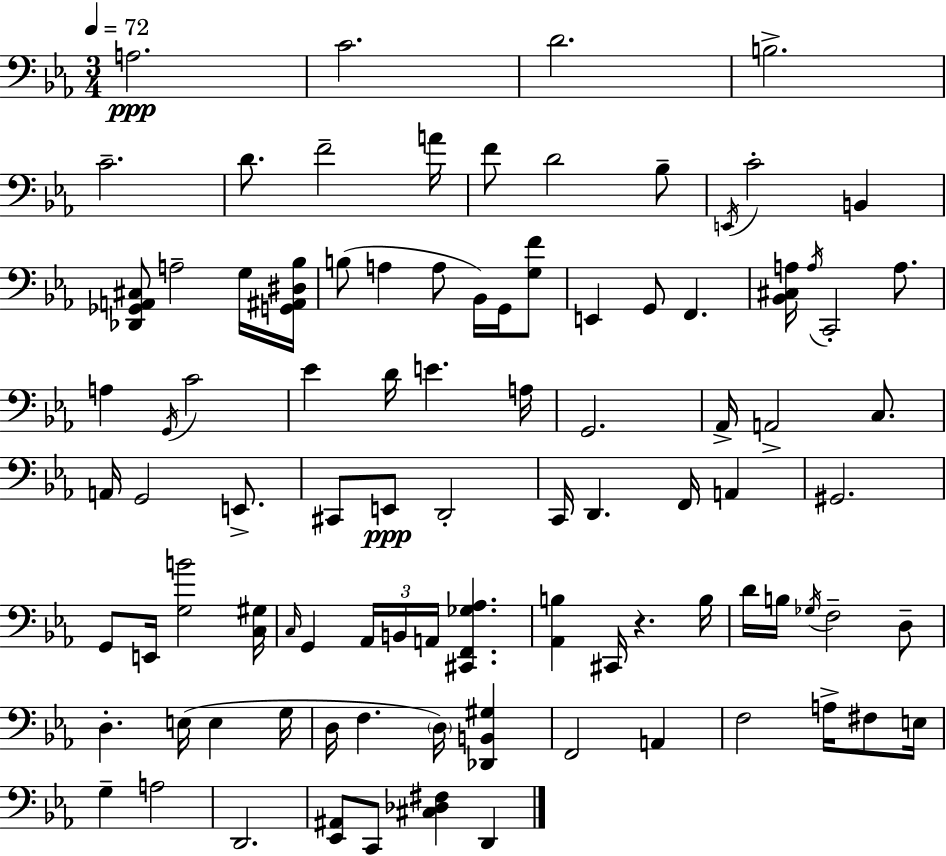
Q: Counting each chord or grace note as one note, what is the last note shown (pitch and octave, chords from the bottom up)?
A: D2